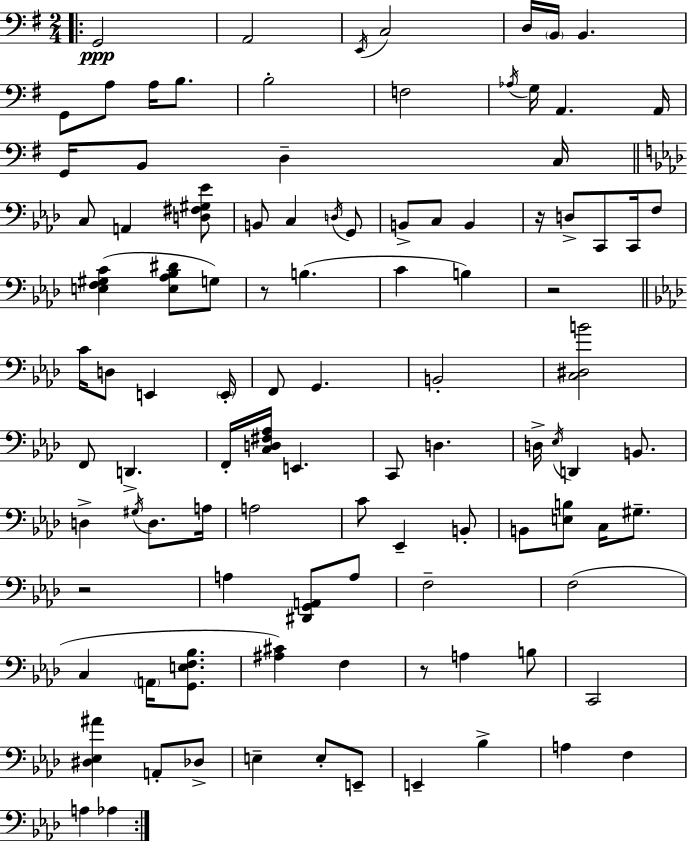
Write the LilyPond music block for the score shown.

{
  \clef bass
  \numericTimeSignature
  \time 2/4
  \key e \minor
  \repeat volta 2 { \bar ".|:" g,2\ppp | a,2 | \acciaccatura { e,16 } c2 | d16 \parenthesize b,16 b,4. | \break g,8 a8 a16 b8. | b2-. | f2 | \acciaccatura { aes16 } g16 a,4. a,16 | \break g,16 b,8 d4-- c16 | \bar "||" \break \key aes \major c8 a,4 <d fis gis ees'>8 | b,8 c4 \acciaccatura { d16 } g,8 | b,8-> c8 b,4 | r16 d8-> c,8 c,16 f8 | \break <e f gis c'>4( <e aes bes dis'>8 g8) | r8 b4.( | c'4 b4) | r2 | \break \bar "||" \break \key f \minor c'16 d8 e,4 \parenthesize e,16-. | f,8 g,4. | b,2-. | <c dis b'>2 | \break f,8 d,4.-> | f,16-. <c d fis aes>16 e,4. | c,8 d4. | d16-> \acciaccatura { ees16 } d,4 b,8. | \break d4-> \acciaccatura { gis16 } d8. a16 | a2 | c'8 ees,4-- b,8-. | b,8 <e b>8 c16 gis8.-- | \break r2 | a4 <dis, g, a,>8 a8 | f2-- | f2( | \break c4 \parenthesize a,16 <g, e f bes>8. | <ais cis'>4) f4 | r8 a4 b8 | c,2 | \break <dis ees ais'>4 a,8-. des8-> | e4-- e8-. e,8-- | e,4-- bes4-> | a4 f4 | \break a4 aes4 | }
}